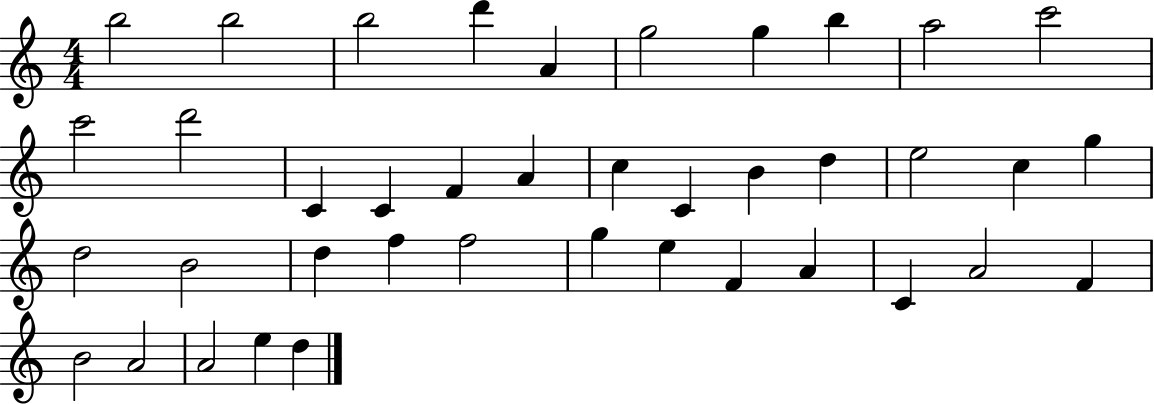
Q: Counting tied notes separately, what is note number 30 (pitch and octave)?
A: E5